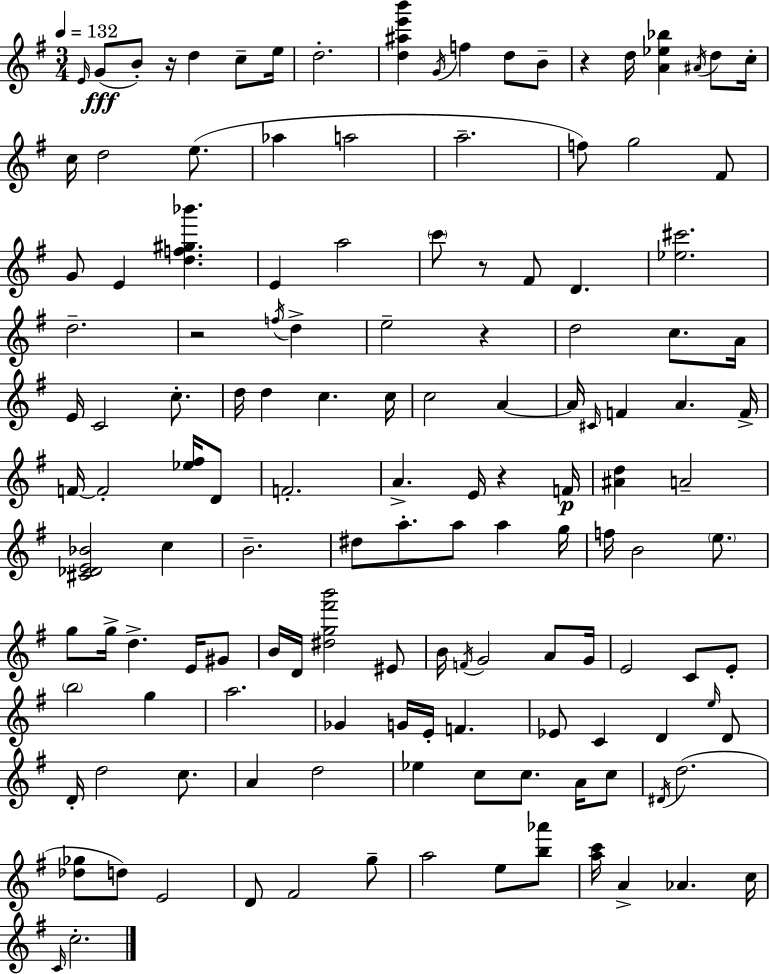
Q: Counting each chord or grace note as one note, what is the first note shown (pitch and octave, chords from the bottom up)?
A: E4